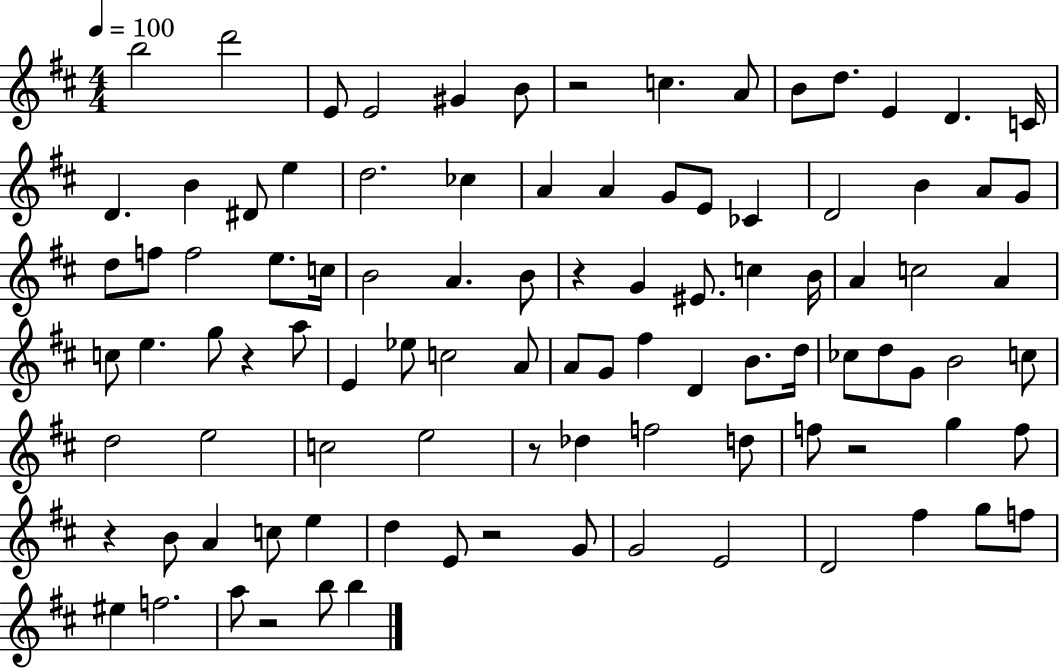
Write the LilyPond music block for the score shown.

{
  \clef treble
  \numericTimeSignature
  \time 4/4
  \key d \major
  \tempo 4 = 100
  b''2 d'''2 | e'8 e'2 gis'4 b'8 | r2 c''4. a'8 | b'8 d''8. e'4 d'4. c'16 | \break d'4. b'4 dis'8 e''4 | d''2. ces''4 | a'4 a'4 g'8 e'8 ces'4 | d'2 b'4 a'8 g'8 | \break d''8 f''8 f''2 e''8. c''16 | b'2 a'4. b'8 | r4 g'4 eis'8. c''4 b'16 | a'4 c''2 a'4 | \break c''8 e''4. g''8 r4 a''8 | e'4 ees''8 c''2 a'8 | a'8 g'8 fis''4 d'4 b'8. d''16 | ces''8 d''8 g'8 b'2 c''8 | \break d''2 e''2 | c''2 e''2 | r8 des''4 f''2 d''8 | f''8 r2 g''4 f''8 | \break r4 b'8 a'4 c''8 e''4 | d''4 e'8 r2 g'8 | g'2 e'2 | d'2 fis''4 g''8 f''8 | \break eis''4 f''2. | a''8 r2 b''8 b''4 | \bar "|."
}